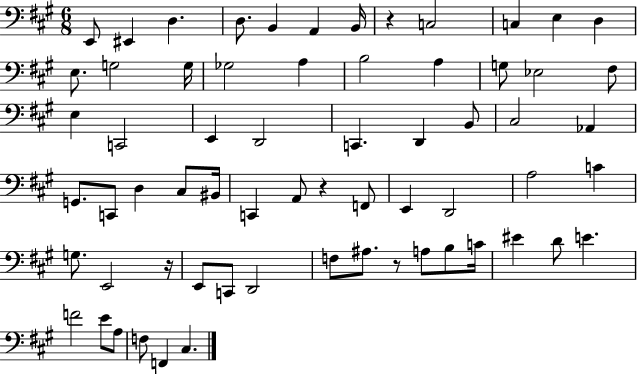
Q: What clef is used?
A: bass